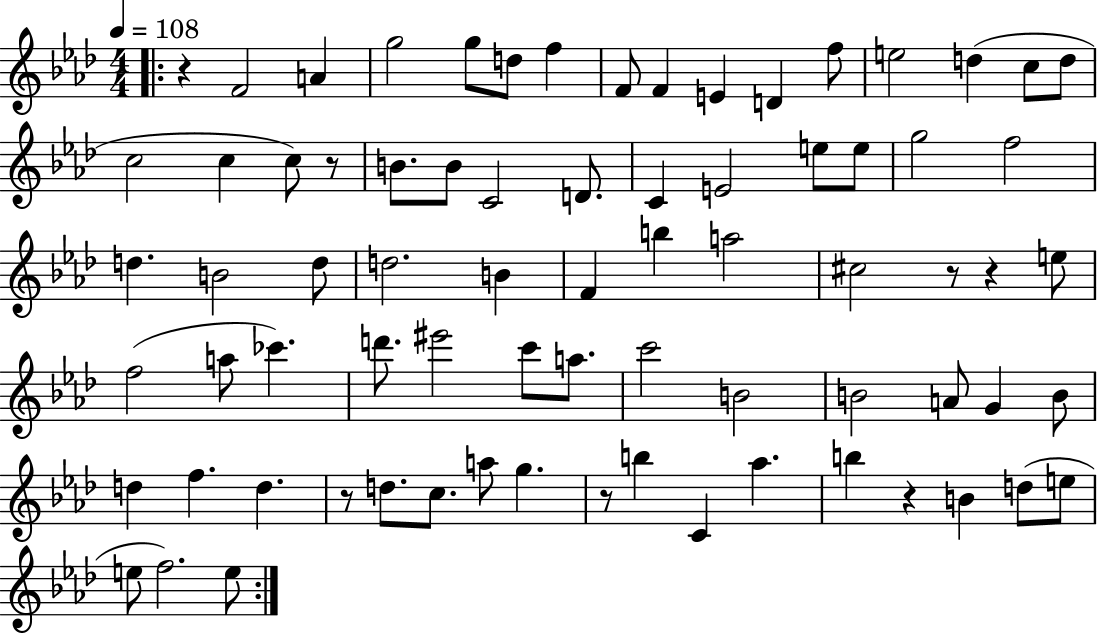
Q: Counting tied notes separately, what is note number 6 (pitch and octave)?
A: F5